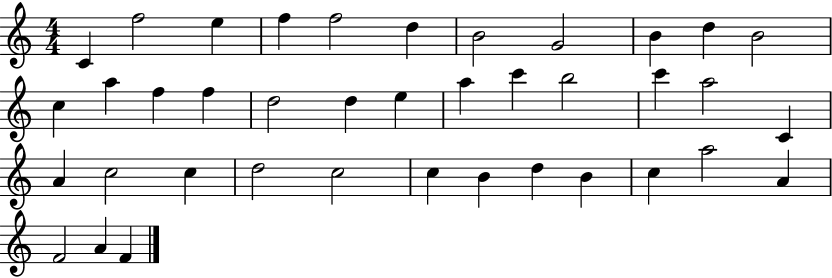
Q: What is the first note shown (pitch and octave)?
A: C4